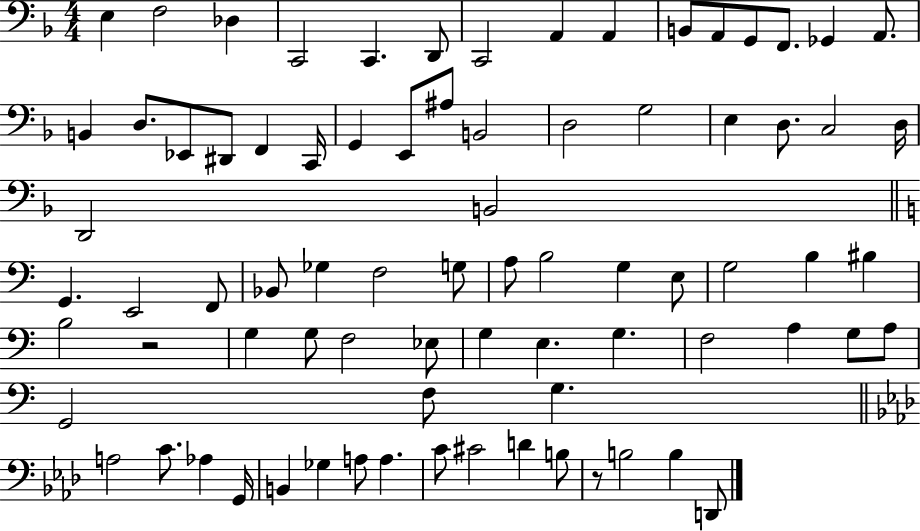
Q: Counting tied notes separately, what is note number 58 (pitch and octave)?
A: G3